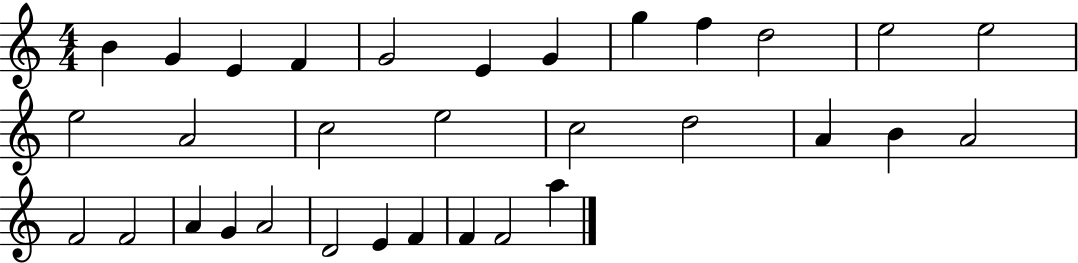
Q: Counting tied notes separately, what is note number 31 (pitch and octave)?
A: F4